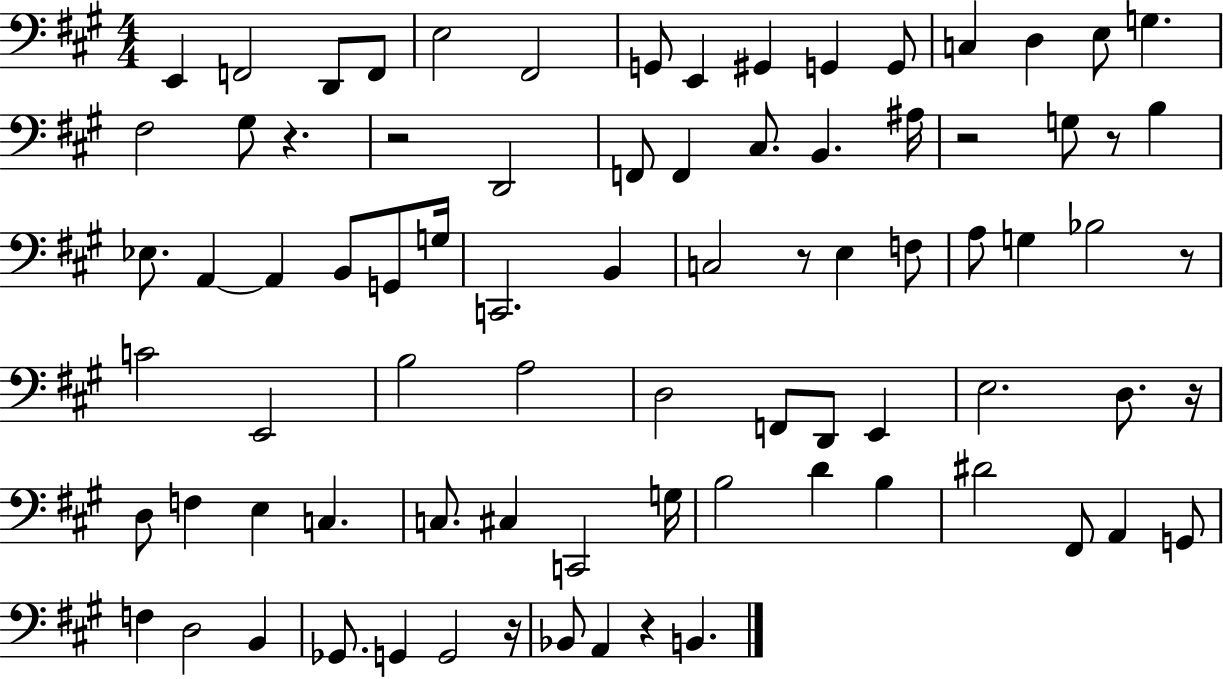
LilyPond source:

{
  \clef bass
  \numericTimeSignature
  \time 4/4
  \key a \major
  e,4 f,2 d,8 f,8 | e2 fis,2 | g,8 e,4 gis,4 g,4 g,8 | c4 d4 e8 g4. | \break fis2 gis8 r4. | r2 d,2 | f,8 f,4 cis8. b,4. ais16 | r2 g8 r8 b4 | \break ees8. a,4~ a,4 b,8 g,8 g16 | c,2. b,4 | c2 r8 e4 f8 | a8 g4 bes2 r8 | \break c'2 e,2 | b2 a2 | d2 f,8 d,8 e,4 | e2. d8. r16 | \break d8 f4 e4 c4. | c8. cis4 c,2 g16 | b2 d'4 b4 | dis'2 fis,8 a,4 g,8 | \break f4 d2 b,4 | ges,8. g,4 g,2 r16 | bes,8 a,4 r4 b,4. | \bar "|."
}